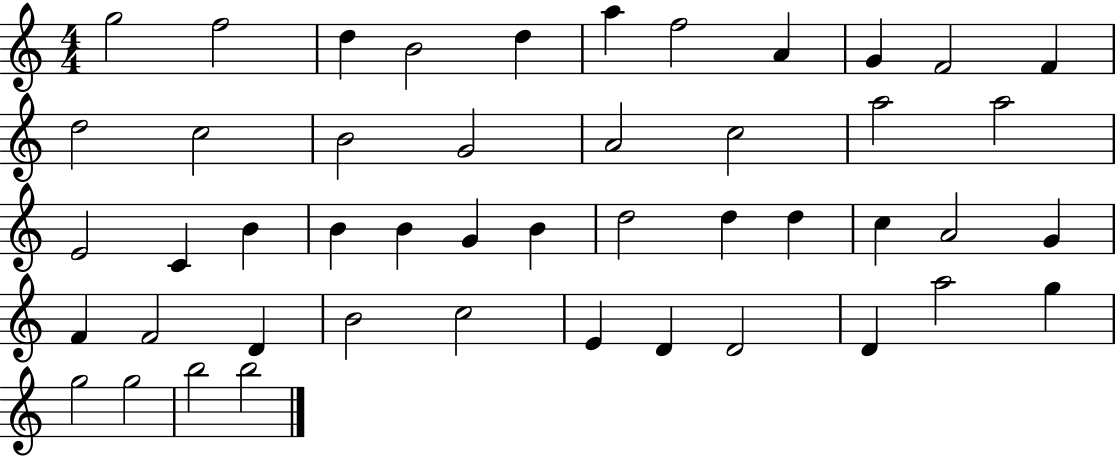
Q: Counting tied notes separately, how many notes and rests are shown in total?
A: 47